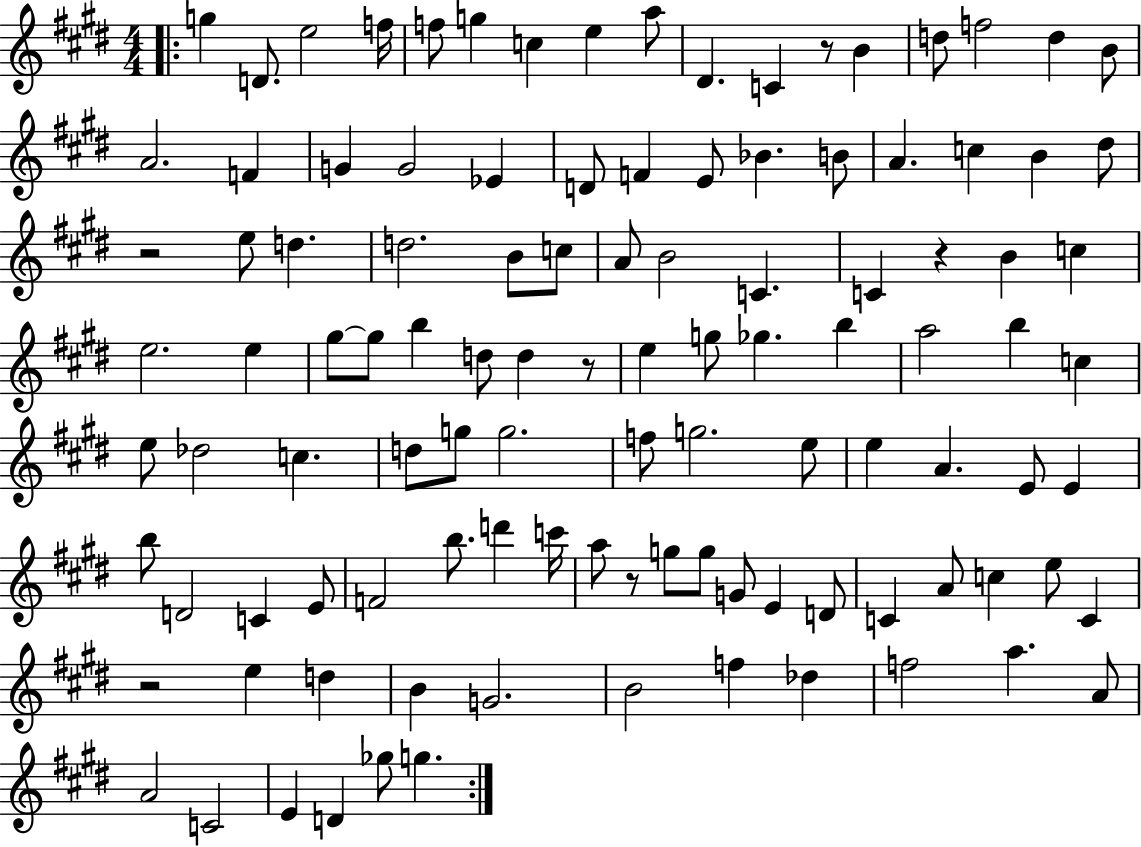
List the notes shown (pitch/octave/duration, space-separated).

G5/q D4/e. E5/h F5/s F5/e G5/q C5/q E5/q A5/e D#4/q. C4/q R/e B4/q D5/e F5/h D5/q B4/e A4/h. F4/q G4/q G4/h Eb4/q D4/e F4/q E4/e Bb4/q. B4/e A4/q. C5/q B4/q D#5/e R/h E5/e D5/q. D5/h. B4/e C5/e A4/e B4/h C4/q. C4/q R/q B4/q C5/q E5/h. E5/q G#5/e G#5/e B5/q D5/e D5/q R/e E5/q G5/e Gb5/q. B5/q A5/h B5/q C5/q E5/e Db5/h C5/q. D5/e G5/e G5/h. F5/e G5/h. E5/e E5/q A4/q. E4/e E4/q B5/e D4/h C4/q E4/e F4/h B5/e. D6/q C6/s A5/e R/e G5/e G5/e G4/e E4/q D4/e C4/q A4/e C5/q E5/e C4/q R/h E5/q D5/q B4/q G4/h. B4/h F5/q Db5/q F5/h A5/q. A4/e A4/h C4/h E4/q D4/q Gb5/e G5/q.